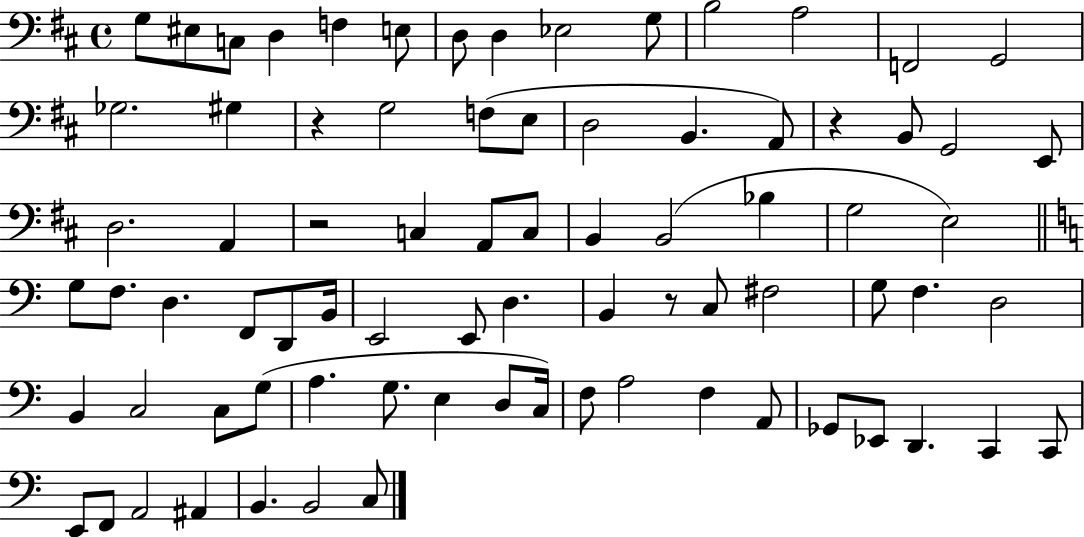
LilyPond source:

{
  \clef bass
  \time 4/4
  \defaultTimeSignature
  \key d \major
  g8 eis8 c8 d4 f4 e8 | d8 d4 ees2 g8 | b2 a2 | f,2 g,2 | \break ges2. gis4 | r4 g2 f8( e8 | d2 b,4. a,8) | r4 b,8 g,2 e,8 | \break d2. a,4 | r2 c4 a,8 c8 | b,4 b,2( bes4 | g2 e2) | \break \bar "||" \break \key a \minor g8 f8. d4. f,8 d,8 b,16 | e,2 e,8 d4. | b,4 r8 c8 fis2 | g8 f4. d2 | \break b,4 c2 c8 g8( | a4. g8. e4 d8 c16) | f8 a2 f4 a,8 | ges,8 ees,8 d,4. c,4 c,8 | \break e,8 f,8 a,2 ais,4 | b,4. b,2 c8 | \bar "|."
}